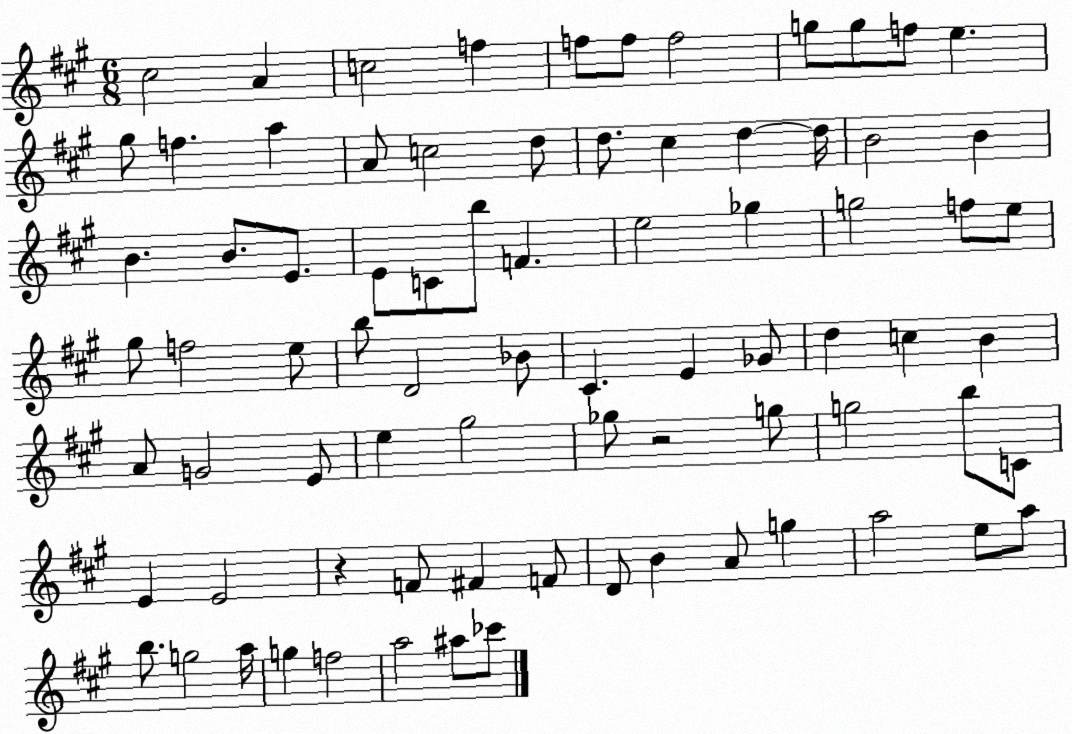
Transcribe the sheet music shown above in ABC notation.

X:1
T:
M:6/8
L:1/8
K:A
c4 A2 | =c4 =f2 | =f =f =f4 | =g =g =f e3 |
g =f3 a2 | A =c4 d | d3/2 c2 d2- d/2 | B4 B2 |
B3 B3/2 E3/2 | E =C b =F3 | e4 _g2 | =g4 =f e |
g =f4 e | b D4 _B | C3 E2 _G | d2 =c2 B2 |
A =G4 E | e2 g4 | _g z4 =g | =g4 b =C |
E2 E4 | z2 =F ^F2 =F | D B2 A =g2 | a4 e a |
b3/2 =g4 a/2 | =g2 =f4 | a4 ^a _c' |]